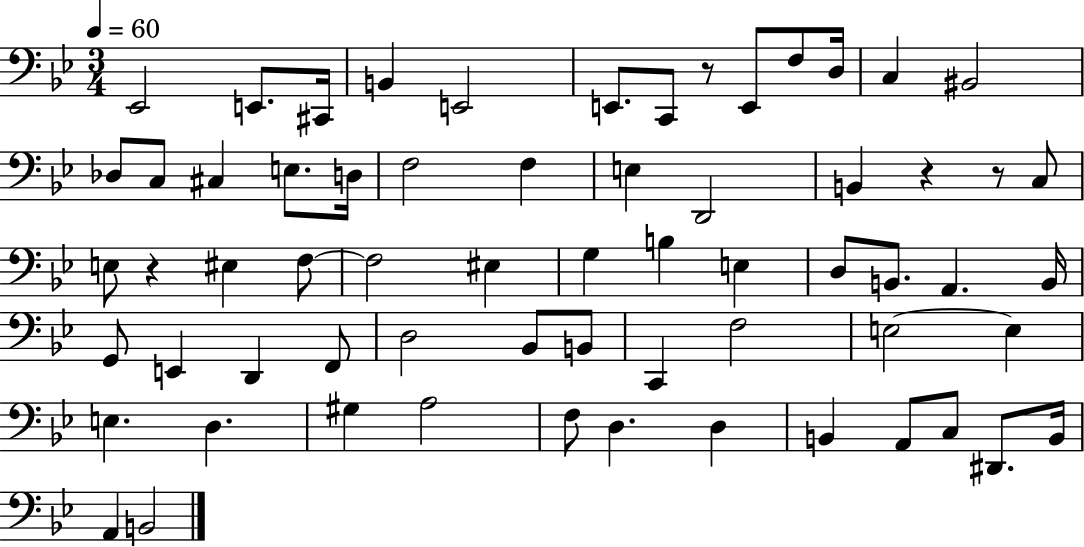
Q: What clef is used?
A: bass